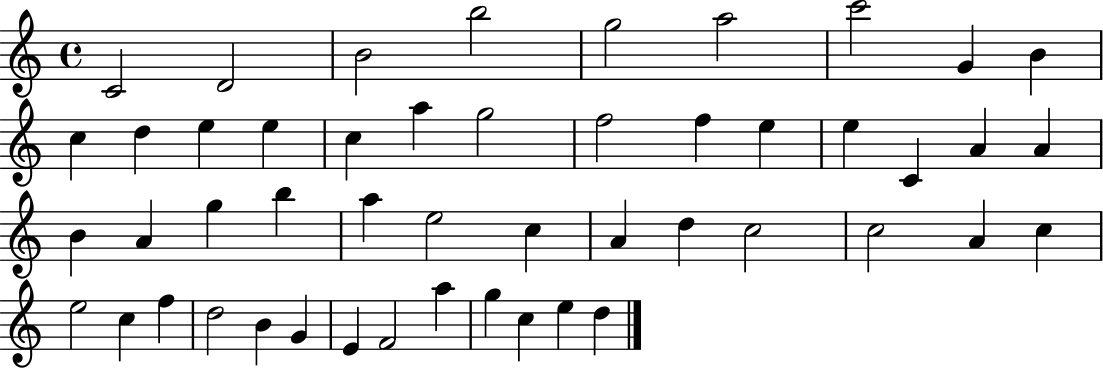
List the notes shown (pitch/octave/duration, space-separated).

C4/h D4/h B4/h B5/h G5/h A5/h C6/h G4/q B4/q C5/q D5/q E5/q E5/q C5/q A5/q G5/h F5/h F5/q E5/q E5/q C4/q A4/q A4/q B4/q A4/q G5/q B5/q A5/q E5/h C5/q A4/q D5/q C5/h C5/h A4/q C5/q E5/h C5/q F5/q D5/h B4/q G4/q E4/q F4/h A5/q G5/q C5/q E5/q D5/q